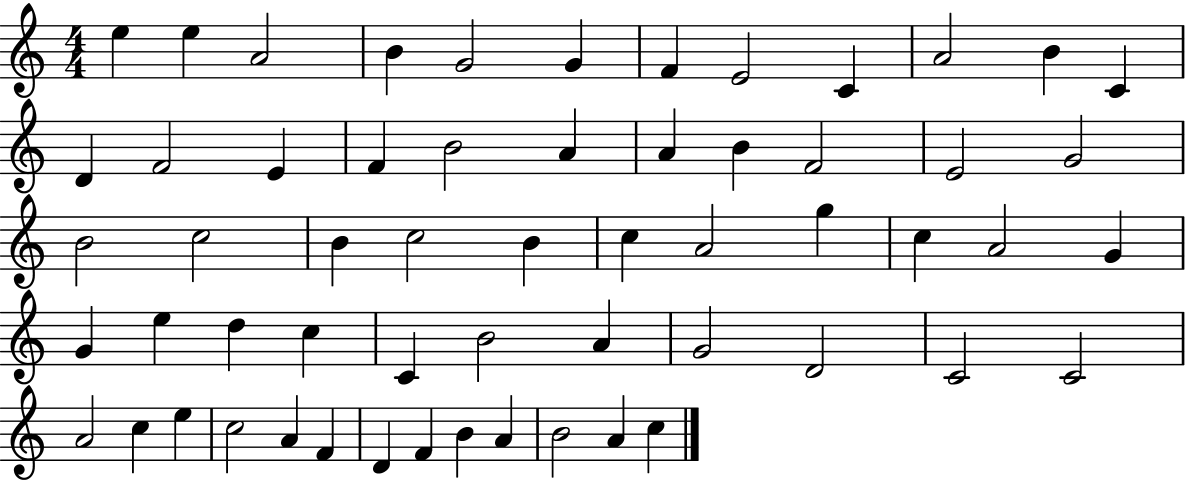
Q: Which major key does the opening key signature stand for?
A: C major